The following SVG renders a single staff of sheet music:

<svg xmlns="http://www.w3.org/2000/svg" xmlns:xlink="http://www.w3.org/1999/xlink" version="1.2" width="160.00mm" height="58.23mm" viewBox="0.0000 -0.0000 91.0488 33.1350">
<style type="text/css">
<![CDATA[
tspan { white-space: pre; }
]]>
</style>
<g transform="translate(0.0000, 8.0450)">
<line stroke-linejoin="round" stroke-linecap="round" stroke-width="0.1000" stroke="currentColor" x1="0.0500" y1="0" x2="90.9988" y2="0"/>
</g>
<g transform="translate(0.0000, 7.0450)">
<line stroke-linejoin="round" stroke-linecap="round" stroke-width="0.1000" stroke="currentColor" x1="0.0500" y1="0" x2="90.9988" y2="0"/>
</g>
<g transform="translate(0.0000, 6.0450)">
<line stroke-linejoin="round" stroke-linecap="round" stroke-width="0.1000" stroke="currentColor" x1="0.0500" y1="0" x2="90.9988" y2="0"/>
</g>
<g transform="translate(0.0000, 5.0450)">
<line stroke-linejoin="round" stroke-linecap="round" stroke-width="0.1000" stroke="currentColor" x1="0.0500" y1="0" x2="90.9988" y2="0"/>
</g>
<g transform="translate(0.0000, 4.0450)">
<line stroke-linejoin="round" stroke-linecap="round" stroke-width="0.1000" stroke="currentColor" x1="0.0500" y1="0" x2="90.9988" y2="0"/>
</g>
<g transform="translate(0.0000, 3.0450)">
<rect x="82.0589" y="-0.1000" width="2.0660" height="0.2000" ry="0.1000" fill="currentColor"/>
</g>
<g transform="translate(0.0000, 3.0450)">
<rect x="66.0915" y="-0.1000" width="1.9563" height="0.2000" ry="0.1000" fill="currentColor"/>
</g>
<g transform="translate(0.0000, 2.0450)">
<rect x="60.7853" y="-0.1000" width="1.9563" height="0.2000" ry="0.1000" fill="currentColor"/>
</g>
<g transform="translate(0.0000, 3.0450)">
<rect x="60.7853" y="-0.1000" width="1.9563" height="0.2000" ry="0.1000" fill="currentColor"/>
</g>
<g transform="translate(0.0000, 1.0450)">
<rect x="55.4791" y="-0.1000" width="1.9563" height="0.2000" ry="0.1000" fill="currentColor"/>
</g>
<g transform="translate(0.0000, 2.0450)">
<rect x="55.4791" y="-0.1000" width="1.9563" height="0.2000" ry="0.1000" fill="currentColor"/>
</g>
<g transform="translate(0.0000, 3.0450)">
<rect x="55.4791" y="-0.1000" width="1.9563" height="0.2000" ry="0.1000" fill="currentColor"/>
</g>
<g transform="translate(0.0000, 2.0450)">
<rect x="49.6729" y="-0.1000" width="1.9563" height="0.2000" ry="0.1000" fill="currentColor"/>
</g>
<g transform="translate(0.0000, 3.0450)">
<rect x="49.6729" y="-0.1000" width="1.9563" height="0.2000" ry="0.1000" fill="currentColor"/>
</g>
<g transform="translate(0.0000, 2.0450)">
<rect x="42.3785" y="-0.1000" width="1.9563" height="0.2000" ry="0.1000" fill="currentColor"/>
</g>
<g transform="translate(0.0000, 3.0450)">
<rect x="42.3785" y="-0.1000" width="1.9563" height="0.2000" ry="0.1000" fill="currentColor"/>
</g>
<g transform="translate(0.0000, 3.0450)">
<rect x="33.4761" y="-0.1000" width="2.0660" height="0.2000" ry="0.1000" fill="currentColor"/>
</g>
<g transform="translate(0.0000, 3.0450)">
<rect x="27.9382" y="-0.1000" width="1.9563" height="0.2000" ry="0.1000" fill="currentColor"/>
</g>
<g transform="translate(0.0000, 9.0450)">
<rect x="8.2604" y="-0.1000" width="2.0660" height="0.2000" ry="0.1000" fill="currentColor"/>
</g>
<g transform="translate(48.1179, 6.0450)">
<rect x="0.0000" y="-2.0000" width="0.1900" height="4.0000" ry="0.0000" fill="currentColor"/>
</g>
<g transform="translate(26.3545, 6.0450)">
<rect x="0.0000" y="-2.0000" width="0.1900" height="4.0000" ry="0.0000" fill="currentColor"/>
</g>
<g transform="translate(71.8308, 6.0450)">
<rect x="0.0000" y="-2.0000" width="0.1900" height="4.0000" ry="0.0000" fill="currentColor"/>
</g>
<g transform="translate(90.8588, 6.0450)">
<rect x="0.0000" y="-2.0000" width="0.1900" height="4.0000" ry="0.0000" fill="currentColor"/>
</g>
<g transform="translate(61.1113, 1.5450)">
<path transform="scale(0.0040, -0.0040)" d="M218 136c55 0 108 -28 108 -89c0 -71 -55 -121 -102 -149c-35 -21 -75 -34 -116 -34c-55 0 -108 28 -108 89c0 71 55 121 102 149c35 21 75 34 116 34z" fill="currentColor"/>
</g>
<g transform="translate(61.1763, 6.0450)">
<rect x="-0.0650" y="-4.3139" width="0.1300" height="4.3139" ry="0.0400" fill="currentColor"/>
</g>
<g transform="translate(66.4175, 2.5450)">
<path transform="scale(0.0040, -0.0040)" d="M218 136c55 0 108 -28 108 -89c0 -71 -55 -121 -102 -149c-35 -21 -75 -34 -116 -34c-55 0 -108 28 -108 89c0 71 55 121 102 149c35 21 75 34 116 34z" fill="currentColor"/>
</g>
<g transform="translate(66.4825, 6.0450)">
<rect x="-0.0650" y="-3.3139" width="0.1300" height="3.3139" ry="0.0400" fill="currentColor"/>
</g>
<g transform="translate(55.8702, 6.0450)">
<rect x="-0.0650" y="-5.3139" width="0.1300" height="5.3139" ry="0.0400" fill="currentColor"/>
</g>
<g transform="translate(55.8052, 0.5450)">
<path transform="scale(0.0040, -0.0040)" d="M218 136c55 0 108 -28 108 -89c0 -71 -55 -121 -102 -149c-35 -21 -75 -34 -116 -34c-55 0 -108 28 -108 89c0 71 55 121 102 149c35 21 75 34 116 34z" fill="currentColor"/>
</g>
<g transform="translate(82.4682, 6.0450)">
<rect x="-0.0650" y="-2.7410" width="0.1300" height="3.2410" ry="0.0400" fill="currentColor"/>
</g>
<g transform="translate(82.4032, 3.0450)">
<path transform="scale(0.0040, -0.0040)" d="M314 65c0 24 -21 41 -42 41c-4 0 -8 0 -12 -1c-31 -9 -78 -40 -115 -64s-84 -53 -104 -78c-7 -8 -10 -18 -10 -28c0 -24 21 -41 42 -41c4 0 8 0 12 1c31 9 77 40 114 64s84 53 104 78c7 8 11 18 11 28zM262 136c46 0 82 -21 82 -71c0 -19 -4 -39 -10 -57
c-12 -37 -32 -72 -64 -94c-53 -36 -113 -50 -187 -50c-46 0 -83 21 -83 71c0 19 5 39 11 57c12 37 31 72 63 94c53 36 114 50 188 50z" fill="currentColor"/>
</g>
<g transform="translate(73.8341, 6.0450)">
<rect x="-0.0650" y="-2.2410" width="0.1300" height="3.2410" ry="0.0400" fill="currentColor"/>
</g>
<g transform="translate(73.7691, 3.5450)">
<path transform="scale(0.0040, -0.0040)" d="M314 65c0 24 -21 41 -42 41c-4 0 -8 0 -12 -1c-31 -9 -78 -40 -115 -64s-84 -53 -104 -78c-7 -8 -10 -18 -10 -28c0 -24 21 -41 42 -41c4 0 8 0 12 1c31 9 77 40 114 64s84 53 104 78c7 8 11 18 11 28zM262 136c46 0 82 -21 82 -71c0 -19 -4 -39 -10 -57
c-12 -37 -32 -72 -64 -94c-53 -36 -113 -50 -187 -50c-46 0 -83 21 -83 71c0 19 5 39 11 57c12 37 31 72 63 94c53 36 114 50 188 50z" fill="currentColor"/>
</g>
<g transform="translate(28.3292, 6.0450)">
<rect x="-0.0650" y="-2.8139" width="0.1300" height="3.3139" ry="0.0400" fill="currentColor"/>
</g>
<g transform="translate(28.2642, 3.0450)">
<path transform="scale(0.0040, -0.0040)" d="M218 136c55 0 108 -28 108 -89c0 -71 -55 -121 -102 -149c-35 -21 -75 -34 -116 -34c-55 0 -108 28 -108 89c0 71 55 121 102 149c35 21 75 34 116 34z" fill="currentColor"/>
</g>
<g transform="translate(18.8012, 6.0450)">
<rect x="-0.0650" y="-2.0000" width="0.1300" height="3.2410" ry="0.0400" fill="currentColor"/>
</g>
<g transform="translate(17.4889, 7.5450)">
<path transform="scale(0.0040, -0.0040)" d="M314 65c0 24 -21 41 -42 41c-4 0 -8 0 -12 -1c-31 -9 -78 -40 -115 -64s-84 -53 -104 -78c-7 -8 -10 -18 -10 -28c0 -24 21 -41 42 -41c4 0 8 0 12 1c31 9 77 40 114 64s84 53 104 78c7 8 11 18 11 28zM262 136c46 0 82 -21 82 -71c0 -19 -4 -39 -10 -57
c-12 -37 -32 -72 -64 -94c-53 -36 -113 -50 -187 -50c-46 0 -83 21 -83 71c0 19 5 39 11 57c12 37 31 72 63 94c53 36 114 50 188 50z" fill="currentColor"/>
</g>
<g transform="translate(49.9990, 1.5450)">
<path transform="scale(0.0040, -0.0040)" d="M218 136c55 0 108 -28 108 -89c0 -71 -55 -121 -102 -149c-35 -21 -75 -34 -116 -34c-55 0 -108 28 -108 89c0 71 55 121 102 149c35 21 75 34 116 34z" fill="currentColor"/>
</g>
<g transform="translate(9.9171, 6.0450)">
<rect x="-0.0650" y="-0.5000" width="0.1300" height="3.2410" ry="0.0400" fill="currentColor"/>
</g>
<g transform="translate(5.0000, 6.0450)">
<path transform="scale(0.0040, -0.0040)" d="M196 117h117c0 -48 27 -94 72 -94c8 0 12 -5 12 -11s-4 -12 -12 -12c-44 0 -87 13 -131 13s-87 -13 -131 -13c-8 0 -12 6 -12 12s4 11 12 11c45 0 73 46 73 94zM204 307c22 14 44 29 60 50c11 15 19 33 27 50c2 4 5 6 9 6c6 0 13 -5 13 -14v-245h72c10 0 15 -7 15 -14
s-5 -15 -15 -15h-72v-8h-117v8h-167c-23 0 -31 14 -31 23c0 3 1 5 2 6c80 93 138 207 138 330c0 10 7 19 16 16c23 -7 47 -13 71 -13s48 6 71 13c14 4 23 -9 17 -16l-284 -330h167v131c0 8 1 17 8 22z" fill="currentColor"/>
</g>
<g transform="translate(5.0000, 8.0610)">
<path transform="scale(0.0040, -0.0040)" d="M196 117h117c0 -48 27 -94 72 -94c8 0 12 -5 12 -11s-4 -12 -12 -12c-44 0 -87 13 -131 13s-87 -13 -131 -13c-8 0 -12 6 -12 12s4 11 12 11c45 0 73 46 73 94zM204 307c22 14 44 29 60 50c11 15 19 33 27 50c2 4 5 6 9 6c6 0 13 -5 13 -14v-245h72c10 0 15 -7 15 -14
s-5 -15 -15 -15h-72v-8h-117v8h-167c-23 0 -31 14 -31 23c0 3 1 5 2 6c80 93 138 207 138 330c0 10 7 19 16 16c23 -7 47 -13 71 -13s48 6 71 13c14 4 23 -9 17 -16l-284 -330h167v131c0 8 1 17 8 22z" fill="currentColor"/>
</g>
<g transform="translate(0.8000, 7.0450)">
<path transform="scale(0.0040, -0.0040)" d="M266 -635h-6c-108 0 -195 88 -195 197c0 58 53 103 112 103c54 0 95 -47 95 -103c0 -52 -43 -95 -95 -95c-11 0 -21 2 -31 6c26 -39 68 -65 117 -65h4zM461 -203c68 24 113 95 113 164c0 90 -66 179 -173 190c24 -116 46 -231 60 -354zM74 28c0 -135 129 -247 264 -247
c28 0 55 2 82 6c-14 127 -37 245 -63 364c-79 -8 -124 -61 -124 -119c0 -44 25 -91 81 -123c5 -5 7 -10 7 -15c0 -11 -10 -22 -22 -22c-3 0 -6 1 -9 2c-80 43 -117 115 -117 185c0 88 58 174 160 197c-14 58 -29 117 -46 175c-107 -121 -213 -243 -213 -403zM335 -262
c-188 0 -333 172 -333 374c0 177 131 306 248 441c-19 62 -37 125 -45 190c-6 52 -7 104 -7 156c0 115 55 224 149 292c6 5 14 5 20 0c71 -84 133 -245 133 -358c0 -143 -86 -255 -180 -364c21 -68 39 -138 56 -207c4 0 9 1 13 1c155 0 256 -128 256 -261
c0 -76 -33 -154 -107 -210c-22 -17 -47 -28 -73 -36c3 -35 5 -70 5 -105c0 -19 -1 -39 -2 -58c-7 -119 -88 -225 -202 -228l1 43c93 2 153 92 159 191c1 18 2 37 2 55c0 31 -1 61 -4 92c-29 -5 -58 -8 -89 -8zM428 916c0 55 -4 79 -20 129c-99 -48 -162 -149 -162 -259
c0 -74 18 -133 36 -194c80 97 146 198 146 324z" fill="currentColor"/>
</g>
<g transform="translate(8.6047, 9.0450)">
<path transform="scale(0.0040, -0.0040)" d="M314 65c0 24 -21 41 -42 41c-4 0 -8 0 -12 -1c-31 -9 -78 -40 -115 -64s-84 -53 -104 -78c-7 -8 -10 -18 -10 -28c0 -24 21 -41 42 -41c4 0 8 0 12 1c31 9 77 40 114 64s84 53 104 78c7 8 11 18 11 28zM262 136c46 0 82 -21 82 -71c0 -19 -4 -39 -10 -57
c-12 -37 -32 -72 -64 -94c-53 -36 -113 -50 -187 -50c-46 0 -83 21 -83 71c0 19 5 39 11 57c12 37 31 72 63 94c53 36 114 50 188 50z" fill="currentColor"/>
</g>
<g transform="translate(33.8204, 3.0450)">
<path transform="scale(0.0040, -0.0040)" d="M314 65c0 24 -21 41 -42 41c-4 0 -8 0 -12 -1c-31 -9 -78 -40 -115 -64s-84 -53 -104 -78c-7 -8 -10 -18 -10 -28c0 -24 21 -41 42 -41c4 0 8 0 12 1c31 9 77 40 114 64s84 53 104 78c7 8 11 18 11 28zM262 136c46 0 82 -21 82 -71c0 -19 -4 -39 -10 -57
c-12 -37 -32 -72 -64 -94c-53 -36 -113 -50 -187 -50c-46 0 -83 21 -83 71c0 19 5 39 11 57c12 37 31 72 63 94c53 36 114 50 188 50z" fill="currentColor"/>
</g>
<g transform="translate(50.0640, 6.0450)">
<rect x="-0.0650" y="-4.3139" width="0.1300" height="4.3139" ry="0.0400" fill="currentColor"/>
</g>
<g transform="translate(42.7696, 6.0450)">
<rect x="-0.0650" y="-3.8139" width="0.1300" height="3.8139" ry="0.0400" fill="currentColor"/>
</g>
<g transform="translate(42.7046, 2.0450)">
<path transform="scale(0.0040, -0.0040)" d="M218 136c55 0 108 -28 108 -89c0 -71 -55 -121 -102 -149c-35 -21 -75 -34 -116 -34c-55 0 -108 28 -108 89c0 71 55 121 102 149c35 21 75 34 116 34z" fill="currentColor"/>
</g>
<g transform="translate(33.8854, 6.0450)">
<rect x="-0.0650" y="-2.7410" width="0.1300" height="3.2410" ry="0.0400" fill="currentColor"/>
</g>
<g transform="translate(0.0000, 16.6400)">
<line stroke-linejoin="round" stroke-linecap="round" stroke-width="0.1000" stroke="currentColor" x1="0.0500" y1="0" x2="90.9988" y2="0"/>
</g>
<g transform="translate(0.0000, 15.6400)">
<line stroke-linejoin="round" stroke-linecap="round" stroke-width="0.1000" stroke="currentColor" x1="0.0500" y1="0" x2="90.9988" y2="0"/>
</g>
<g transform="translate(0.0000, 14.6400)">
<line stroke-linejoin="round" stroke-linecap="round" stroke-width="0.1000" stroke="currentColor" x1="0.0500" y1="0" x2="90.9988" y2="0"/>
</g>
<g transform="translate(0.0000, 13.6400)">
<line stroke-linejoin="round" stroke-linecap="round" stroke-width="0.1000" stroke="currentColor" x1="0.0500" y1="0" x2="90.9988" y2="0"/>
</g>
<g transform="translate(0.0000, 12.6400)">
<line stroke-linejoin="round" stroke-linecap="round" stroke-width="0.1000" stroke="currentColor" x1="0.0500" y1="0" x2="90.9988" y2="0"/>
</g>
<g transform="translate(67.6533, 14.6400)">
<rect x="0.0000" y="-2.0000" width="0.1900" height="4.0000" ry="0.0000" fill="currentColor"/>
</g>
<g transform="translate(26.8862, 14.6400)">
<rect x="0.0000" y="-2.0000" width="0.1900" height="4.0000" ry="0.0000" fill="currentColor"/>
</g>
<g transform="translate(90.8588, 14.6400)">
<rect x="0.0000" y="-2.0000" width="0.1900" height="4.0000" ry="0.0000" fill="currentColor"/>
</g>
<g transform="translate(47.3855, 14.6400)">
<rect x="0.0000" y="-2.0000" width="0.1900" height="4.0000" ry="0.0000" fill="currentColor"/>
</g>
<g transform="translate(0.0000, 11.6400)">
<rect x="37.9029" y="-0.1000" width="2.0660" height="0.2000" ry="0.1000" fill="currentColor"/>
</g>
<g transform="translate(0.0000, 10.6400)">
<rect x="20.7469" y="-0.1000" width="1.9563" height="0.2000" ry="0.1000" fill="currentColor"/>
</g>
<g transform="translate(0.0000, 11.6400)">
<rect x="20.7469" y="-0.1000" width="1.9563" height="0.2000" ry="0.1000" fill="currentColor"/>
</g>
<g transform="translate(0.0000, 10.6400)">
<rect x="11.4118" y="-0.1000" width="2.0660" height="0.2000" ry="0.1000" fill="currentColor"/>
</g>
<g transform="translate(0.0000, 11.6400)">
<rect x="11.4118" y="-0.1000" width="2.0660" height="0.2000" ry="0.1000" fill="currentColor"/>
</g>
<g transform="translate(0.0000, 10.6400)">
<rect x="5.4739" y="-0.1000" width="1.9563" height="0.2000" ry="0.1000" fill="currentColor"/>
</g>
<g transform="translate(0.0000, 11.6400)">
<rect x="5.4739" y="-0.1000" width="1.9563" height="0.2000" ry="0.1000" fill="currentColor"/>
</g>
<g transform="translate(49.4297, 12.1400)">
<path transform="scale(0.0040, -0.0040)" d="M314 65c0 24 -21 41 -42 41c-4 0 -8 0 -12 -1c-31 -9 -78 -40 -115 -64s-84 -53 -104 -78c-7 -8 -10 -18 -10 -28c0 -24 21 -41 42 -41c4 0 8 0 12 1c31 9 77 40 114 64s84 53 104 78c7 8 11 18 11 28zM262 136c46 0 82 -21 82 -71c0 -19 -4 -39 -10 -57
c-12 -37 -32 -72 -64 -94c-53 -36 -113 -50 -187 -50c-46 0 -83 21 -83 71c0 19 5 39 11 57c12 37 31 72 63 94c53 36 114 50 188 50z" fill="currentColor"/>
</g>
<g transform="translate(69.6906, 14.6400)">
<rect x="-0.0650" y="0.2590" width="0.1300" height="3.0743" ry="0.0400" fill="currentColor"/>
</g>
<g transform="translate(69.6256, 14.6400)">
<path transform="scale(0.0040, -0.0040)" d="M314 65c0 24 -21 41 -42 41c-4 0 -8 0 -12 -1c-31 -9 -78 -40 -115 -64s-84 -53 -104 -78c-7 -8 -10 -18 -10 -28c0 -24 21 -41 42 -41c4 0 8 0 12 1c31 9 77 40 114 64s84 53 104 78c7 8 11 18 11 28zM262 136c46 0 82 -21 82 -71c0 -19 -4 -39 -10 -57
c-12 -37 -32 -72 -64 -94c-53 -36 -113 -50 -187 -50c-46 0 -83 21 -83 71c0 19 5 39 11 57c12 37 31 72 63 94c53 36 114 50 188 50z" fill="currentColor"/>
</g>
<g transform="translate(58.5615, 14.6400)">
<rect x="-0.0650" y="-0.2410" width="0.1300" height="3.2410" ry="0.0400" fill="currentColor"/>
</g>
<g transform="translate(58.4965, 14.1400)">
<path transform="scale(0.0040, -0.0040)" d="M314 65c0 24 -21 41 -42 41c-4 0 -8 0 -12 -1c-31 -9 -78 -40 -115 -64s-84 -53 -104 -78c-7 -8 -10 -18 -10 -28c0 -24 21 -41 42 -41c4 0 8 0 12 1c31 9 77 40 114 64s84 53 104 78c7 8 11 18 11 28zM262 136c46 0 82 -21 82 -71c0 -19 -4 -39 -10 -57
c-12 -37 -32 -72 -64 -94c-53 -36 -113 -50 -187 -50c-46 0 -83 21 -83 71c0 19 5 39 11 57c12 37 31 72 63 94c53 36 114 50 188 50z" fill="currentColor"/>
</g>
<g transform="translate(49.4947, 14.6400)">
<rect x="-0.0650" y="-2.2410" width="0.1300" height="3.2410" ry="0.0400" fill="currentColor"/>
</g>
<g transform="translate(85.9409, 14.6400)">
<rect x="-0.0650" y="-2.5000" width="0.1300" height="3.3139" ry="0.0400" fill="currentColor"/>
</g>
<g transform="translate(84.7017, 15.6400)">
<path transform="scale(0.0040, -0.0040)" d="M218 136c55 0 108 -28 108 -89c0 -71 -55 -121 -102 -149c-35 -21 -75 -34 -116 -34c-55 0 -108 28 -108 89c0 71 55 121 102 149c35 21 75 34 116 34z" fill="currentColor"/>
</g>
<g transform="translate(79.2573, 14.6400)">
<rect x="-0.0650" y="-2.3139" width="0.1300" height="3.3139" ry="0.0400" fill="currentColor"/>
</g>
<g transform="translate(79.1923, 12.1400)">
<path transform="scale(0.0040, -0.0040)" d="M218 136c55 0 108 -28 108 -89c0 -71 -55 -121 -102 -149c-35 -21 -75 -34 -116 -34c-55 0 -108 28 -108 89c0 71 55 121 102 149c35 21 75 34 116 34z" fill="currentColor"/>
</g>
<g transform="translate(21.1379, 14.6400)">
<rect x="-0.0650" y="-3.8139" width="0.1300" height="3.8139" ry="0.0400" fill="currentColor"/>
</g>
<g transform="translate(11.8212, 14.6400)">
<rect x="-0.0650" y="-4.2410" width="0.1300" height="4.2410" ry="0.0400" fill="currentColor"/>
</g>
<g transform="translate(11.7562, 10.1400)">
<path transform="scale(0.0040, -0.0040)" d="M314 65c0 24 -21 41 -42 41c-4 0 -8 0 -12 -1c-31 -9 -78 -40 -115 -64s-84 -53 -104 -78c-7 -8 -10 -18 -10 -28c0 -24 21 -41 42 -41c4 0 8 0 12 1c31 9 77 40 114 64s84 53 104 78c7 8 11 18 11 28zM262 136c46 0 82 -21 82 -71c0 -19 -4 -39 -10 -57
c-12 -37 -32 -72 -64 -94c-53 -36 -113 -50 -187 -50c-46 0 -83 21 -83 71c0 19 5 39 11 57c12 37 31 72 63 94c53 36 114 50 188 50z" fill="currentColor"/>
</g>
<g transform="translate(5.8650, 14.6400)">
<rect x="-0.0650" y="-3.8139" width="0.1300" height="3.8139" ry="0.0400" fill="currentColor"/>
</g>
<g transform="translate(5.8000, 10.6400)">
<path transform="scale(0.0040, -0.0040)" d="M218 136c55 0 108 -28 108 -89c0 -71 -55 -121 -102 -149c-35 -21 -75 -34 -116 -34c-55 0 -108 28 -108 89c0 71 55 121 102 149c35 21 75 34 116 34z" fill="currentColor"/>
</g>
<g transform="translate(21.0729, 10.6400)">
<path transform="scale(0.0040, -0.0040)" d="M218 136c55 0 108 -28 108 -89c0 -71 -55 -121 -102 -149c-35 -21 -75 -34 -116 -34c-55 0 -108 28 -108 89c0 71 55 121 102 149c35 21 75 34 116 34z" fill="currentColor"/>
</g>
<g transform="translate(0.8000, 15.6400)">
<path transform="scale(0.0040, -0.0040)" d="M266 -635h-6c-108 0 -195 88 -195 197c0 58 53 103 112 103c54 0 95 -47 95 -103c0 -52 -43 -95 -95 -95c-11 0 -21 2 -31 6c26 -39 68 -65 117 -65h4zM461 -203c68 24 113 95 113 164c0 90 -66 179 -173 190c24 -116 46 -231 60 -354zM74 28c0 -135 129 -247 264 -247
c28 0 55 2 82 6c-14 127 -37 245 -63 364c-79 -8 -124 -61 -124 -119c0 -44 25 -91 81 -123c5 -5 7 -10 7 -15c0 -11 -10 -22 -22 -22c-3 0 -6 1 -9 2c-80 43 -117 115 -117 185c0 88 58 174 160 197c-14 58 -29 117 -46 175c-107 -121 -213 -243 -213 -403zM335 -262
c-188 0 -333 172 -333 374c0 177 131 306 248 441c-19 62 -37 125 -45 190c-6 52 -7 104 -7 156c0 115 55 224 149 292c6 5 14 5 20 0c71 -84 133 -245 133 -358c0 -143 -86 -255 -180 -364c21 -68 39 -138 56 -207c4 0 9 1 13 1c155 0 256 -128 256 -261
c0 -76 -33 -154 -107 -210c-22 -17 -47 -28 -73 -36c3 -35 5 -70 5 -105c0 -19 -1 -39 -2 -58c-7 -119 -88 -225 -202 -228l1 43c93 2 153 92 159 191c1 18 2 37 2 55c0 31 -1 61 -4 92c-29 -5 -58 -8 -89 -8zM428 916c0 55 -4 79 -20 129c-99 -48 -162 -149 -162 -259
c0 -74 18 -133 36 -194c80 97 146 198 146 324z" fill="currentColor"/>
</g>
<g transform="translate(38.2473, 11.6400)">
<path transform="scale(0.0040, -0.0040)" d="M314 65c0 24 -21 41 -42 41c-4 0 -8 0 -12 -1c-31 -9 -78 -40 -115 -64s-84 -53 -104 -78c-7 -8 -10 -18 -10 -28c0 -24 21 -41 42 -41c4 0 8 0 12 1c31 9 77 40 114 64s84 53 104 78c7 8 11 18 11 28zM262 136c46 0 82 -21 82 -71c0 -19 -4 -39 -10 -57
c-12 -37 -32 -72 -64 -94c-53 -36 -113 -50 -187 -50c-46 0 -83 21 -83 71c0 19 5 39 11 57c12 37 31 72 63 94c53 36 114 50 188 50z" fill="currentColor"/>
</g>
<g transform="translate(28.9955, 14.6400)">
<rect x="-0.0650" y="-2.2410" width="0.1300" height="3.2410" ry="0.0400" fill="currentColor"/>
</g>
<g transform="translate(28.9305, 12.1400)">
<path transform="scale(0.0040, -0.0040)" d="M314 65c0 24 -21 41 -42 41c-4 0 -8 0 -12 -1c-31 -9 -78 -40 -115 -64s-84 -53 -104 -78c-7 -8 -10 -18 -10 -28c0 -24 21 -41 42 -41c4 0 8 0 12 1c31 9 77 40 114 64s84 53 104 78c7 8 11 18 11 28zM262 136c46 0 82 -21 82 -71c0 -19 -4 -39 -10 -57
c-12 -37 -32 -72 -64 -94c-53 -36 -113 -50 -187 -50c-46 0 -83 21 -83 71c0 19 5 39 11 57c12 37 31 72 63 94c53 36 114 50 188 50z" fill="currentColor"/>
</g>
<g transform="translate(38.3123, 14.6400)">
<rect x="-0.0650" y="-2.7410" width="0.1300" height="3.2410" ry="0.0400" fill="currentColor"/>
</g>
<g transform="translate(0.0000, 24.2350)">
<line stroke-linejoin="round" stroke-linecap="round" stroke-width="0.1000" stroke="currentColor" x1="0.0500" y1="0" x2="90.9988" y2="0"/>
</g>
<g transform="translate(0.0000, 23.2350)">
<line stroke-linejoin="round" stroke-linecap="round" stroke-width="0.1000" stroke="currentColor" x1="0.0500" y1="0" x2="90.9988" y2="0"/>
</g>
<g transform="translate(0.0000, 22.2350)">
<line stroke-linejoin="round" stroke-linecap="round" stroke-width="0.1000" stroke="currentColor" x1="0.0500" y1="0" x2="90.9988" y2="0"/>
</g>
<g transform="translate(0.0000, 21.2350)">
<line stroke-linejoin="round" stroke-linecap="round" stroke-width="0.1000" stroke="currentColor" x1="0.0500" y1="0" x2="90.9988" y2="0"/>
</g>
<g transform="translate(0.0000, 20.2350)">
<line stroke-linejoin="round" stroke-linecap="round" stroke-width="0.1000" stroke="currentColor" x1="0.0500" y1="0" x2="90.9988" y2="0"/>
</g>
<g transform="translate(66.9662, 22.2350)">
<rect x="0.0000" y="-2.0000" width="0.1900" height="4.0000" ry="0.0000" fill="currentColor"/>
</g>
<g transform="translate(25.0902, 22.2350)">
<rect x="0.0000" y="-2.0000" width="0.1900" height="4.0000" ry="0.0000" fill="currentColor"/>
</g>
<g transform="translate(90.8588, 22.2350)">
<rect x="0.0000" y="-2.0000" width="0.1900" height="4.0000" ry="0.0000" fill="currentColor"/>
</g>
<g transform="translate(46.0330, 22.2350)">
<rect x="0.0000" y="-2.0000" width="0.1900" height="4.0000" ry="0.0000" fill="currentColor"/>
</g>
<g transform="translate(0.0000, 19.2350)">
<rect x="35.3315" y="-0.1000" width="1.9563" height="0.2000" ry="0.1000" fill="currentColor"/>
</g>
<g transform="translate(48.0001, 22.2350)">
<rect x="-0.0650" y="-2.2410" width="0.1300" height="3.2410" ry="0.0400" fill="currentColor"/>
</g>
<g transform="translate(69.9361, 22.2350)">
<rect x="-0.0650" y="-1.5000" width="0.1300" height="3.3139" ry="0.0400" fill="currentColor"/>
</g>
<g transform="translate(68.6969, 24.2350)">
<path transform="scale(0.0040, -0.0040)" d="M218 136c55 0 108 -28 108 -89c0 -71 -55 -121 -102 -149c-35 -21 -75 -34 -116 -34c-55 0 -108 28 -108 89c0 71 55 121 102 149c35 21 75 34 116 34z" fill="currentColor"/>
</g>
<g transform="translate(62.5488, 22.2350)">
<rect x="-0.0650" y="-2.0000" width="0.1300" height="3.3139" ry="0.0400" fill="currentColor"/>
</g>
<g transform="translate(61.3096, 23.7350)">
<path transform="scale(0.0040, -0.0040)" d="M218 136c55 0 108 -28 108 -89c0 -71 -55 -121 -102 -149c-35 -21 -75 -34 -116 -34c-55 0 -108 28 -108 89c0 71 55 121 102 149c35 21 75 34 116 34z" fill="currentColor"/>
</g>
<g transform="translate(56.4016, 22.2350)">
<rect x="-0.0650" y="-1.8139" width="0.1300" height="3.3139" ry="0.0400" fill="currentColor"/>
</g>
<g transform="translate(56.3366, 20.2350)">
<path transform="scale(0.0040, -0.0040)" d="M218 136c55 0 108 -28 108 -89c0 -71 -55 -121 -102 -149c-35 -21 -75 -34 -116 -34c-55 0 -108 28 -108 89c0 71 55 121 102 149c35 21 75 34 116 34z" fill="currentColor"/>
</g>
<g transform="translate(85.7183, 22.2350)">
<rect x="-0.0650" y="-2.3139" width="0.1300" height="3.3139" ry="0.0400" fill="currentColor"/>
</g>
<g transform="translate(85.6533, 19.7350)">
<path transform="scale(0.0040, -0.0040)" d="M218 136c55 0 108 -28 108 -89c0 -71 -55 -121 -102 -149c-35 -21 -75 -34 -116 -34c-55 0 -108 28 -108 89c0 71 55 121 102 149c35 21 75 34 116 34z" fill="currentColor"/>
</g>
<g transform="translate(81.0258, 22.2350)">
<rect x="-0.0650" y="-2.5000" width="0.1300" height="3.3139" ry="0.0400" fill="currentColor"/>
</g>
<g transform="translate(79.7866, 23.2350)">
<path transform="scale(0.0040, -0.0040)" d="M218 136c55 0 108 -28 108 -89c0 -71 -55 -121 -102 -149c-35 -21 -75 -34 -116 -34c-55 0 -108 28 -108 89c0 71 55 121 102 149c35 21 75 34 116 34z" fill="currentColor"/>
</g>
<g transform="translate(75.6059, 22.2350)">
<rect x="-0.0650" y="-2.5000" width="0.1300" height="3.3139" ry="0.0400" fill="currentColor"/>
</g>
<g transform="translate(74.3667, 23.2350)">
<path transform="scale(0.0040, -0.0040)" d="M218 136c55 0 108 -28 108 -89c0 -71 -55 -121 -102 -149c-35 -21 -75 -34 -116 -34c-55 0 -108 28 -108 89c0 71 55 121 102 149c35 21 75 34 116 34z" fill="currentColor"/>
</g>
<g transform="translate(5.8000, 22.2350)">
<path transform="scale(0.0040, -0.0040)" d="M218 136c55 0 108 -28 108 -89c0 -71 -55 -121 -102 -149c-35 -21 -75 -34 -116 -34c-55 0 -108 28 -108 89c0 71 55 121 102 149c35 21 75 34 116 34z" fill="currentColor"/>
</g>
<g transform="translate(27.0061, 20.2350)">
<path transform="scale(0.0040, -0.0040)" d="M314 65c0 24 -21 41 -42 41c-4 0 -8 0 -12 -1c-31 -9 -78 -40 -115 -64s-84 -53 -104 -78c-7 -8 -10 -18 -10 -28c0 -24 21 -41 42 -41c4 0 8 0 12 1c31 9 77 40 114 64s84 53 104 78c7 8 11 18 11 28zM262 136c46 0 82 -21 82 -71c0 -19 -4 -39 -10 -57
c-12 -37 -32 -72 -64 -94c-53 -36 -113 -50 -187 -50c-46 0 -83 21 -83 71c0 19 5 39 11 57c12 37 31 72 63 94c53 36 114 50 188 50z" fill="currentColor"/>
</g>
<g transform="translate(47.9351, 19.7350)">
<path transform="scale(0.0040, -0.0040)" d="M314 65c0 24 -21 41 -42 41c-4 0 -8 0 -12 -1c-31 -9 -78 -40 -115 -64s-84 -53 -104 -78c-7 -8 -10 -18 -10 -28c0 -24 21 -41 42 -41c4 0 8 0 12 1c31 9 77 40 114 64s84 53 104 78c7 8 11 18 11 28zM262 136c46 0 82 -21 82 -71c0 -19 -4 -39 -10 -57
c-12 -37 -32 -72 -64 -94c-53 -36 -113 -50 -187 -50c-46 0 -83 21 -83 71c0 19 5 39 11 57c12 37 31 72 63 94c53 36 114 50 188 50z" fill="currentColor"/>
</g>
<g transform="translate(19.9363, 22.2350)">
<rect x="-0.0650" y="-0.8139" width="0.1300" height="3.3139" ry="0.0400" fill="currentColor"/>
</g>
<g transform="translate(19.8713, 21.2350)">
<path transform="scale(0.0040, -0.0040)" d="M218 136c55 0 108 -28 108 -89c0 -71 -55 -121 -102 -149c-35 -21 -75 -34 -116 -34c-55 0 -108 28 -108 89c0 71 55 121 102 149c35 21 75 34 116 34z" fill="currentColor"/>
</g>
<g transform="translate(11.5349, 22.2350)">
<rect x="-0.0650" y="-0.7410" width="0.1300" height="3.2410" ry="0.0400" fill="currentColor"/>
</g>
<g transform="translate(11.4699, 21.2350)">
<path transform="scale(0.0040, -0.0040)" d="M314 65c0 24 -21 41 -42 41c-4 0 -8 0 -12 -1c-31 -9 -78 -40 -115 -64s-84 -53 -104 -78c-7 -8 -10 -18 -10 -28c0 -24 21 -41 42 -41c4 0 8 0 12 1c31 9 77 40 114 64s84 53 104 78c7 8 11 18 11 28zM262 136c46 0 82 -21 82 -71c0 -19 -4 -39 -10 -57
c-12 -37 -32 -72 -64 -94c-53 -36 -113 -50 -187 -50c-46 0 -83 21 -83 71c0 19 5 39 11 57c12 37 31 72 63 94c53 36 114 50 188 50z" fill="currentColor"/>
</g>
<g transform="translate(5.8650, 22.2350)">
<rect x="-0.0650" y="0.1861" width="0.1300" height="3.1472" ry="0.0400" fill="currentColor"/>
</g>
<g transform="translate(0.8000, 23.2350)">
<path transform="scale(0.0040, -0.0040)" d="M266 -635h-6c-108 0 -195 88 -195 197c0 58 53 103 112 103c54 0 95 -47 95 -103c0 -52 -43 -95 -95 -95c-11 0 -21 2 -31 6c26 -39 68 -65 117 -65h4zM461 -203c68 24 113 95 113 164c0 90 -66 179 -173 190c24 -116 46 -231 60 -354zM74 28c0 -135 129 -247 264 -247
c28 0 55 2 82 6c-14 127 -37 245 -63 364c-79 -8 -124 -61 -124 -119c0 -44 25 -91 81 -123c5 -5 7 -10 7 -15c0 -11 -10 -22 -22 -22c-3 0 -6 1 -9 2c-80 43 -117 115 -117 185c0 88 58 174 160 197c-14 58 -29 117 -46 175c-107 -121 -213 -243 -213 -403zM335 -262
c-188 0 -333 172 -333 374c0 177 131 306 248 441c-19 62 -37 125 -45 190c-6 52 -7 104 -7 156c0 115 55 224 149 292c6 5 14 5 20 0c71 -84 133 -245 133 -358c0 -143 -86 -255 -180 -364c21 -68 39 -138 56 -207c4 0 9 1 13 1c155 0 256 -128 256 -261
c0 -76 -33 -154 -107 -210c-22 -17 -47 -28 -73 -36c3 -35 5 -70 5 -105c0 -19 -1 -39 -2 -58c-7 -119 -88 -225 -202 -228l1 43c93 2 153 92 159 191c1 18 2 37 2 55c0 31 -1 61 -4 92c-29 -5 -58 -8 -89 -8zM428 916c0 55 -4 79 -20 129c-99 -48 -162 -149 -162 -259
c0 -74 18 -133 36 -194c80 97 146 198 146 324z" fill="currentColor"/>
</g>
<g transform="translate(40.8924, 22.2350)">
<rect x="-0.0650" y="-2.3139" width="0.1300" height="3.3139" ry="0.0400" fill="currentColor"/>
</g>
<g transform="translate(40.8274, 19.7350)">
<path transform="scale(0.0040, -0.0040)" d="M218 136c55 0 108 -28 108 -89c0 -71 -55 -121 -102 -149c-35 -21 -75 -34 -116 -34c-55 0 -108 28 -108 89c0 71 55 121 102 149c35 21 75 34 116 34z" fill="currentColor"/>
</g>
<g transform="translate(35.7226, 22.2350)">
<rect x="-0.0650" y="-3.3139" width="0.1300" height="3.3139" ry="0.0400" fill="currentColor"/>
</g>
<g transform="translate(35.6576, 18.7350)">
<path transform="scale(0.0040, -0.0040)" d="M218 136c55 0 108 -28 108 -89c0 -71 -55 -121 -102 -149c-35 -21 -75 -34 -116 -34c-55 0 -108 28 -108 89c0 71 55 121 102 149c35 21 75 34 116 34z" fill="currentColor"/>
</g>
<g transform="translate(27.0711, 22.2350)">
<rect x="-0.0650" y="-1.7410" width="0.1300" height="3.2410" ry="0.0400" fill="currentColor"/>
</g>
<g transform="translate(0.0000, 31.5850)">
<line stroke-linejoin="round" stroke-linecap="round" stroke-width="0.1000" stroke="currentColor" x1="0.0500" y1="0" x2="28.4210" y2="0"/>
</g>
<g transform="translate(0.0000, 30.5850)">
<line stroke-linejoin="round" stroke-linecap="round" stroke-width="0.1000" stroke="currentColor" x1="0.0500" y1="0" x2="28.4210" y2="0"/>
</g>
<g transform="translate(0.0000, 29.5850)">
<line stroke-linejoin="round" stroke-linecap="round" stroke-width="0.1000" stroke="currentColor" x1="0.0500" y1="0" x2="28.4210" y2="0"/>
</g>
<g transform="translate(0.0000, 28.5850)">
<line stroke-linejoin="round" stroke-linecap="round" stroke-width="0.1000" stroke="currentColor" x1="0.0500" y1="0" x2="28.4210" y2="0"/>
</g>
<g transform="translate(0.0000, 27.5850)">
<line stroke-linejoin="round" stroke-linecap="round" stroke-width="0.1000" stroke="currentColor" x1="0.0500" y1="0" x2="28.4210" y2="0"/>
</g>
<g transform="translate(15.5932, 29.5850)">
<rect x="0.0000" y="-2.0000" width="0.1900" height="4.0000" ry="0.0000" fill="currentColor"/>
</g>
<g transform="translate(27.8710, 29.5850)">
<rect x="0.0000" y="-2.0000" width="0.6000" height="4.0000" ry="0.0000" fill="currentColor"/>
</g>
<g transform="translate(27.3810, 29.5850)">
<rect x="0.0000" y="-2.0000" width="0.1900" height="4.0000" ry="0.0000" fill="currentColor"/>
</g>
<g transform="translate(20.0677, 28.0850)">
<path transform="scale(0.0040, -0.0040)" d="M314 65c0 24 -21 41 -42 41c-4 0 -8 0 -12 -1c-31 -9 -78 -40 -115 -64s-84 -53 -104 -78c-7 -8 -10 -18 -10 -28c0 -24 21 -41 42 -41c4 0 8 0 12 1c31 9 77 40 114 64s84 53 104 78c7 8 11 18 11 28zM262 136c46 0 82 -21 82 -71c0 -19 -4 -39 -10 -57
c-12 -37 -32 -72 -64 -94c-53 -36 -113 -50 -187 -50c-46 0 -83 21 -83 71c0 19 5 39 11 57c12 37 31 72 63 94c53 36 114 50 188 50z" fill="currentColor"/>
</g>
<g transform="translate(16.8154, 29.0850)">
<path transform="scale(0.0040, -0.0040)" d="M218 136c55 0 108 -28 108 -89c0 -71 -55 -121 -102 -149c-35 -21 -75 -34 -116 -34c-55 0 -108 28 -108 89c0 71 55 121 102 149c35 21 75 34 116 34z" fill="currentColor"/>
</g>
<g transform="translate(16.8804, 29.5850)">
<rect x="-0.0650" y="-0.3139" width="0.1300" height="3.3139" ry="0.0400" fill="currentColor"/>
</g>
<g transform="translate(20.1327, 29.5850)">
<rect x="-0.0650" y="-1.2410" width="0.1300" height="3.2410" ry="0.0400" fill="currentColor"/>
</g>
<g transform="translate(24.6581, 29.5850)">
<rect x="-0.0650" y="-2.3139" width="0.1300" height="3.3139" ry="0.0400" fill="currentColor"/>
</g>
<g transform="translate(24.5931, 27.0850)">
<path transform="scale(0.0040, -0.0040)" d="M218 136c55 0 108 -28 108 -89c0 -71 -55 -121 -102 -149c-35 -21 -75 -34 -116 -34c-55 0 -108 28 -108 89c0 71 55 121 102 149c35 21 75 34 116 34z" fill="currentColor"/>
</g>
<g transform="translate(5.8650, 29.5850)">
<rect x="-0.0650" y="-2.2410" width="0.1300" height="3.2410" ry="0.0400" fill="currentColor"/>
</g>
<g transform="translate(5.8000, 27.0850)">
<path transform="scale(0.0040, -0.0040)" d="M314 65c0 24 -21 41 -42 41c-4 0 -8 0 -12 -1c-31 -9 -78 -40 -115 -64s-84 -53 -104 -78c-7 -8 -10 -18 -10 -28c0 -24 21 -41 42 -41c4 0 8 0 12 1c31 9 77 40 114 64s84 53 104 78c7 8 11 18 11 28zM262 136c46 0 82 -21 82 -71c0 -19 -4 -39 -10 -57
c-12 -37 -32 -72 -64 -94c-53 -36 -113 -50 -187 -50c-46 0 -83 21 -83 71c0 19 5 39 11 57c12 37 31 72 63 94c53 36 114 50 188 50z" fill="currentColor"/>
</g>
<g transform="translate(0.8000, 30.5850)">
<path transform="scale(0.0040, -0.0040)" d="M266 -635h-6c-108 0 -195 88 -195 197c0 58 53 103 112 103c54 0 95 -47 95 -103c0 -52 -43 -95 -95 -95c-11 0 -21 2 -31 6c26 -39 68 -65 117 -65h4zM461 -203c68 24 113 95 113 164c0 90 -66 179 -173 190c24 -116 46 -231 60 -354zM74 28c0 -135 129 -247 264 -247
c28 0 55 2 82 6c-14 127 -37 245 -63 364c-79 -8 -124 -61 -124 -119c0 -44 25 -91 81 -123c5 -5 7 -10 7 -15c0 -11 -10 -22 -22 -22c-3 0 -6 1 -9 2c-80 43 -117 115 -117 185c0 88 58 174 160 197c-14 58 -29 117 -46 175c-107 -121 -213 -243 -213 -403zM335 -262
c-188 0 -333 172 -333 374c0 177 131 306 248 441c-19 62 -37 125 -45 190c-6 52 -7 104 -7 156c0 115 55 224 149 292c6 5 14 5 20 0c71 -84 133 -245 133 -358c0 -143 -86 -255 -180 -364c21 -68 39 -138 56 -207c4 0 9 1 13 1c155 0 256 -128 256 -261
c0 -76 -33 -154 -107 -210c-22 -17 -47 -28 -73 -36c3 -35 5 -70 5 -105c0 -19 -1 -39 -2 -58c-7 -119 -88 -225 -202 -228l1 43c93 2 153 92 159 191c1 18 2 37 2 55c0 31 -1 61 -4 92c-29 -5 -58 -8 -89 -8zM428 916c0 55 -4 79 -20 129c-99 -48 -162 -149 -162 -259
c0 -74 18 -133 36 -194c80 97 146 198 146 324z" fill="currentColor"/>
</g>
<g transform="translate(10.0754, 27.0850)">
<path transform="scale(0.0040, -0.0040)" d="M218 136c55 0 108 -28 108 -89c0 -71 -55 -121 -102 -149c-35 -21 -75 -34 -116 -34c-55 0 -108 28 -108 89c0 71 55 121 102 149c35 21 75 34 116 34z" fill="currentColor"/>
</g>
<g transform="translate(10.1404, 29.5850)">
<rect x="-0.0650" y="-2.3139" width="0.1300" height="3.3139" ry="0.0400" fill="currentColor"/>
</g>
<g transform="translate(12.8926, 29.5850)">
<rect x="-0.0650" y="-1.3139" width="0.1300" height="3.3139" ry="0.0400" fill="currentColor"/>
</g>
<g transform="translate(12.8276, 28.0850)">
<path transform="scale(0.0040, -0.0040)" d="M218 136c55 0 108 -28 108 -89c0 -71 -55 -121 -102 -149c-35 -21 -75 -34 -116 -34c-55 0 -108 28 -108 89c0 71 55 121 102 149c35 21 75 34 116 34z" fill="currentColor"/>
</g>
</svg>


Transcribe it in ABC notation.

X:1
T:
M:4/4
L:1/8
K:C
C4 F4 | a2 a4 c'2 | d'2 f'2 d'2 b2 | g4 a4 |
c'2 d'4 c'2 | g4 a4 | g4 c4 | B4 g2 G2 |
B2 d4 d2 | f4 b2 g2 | g4 f2 F2 | E2 G2 G2 g2 |
g4 g2 e2 | c2 e4 g2 |]